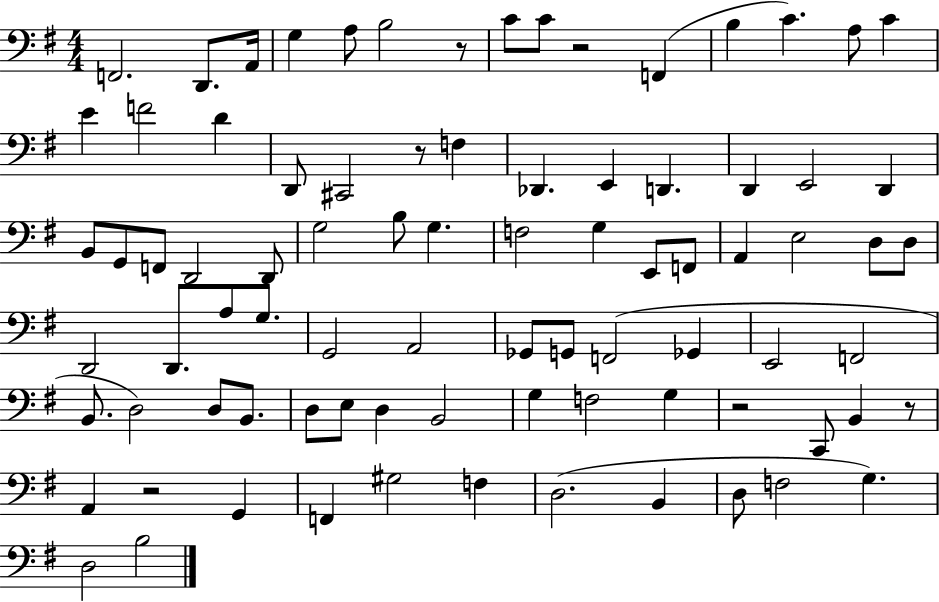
F2/h. D2/e. A2/s G3/q A3/e B3/h R/e C4/e C4/e R/h F2/q B3/q C4/q. A3/e C4/q E4/q F4/h D4/q D2/e C#2/h R/e F3/q Db2/q. E2/q D2/q. D2/q E2/h D2/q B2/e G2/e F2/e D2/h D2/e G3/h B3/e G3/q. F3/h G3/q E2/e F2/e A2/q E3/h D3/e D3/e D2/h D2/e. A3/e G3/e. G2/h A2/h Gb2/e G2/e F2/h Gb2/q E2/h F2/h B2/e. D3/h D3/e B2/e. D3/e E3/e D3/q B2/h G3/q F3/h G3/q R/h C2/e B2/q R/e A2/q R/h G2/q F2/q G#3/h F3/q D3/h. B2/q D3/e F3/h G3/q. D3/h B3/h